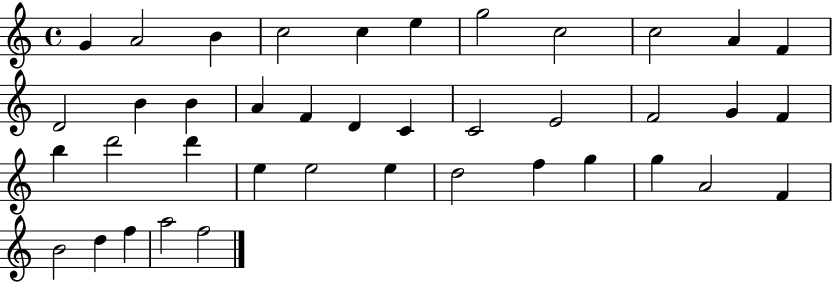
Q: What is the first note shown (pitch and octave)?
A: G4